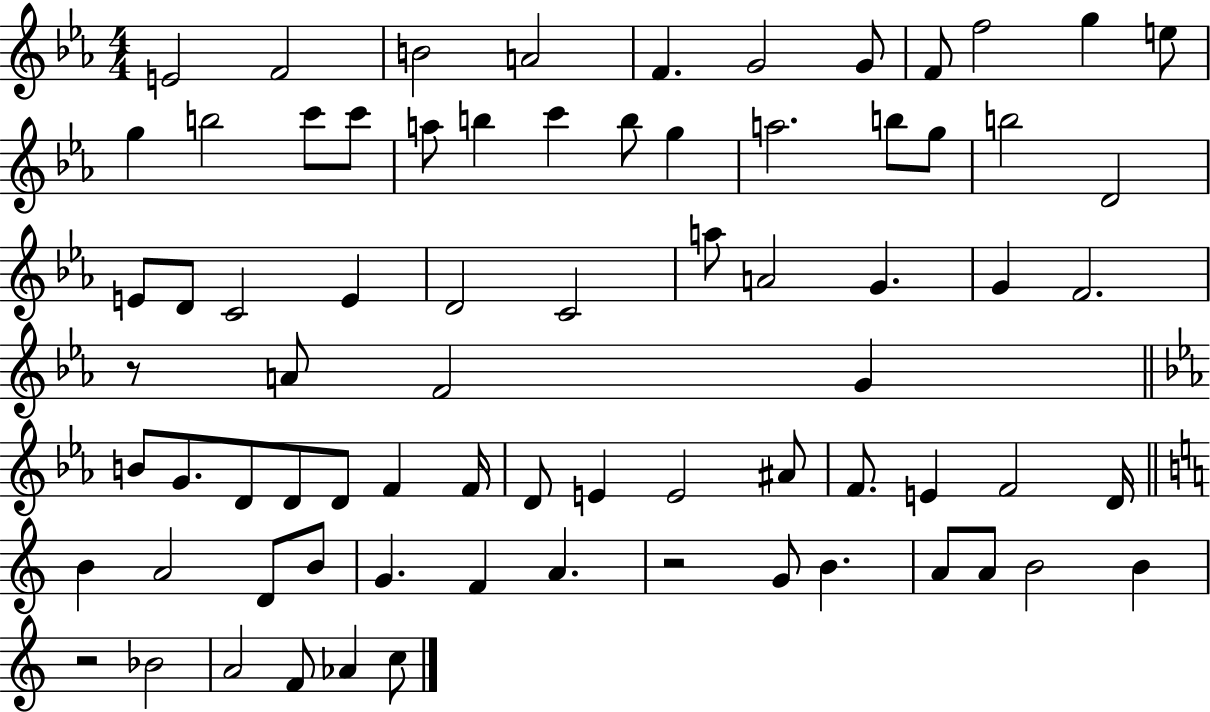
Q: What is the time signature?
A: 4/4